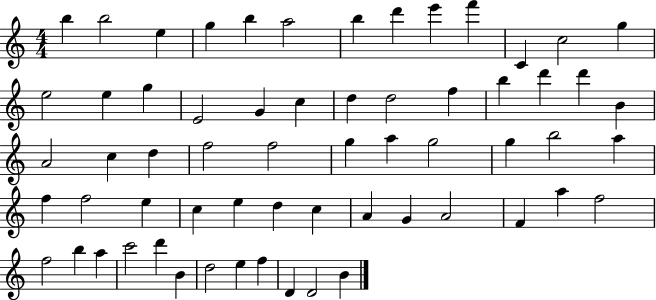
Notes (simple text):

B5/q B5/h E5/q G5/q B5/q A5/h B5/q D6/q E6/q F6/q C4/q C5/h G5/q E5/h E5/q G5/q E4/h G4/q C5/q D5/q D5/h F5/q B5/q D6/q D6/q B4/q A4/h C5/q D5/q F5/h F5/h G5/q A5/q G5/h G5/q B5/h A5/q F5/q F5/h E5/q C5/q E5/q D5/q C5/q A4/q G4/q A4/h F4/q A5/q F5/h F5/h B5/q A5/q C6/h D6/q B4/q D5/h E5/q F5/q D4/q D4/h B4/q